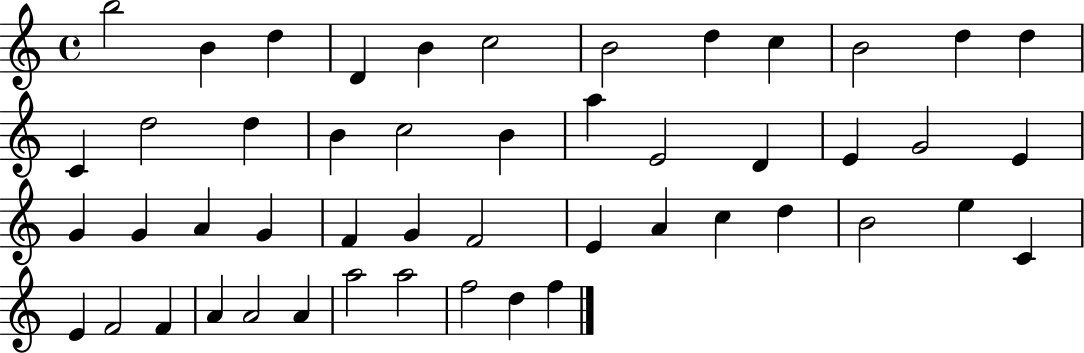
X:1
T:
M:C
L:1/8
K:C
b4 B2 d2 | D2 B2 c4 | B4 d2 c2 | B4 d2 d2 |
C2 d4 d2 | B2 c4 B2 | a2 E4 D2 | E2 G4 E2 |
G2 G2 A2 G2 | F2 G2 F4 | E2 A2 c2 d2 | B4 e2 C2 |
E2 F4 F2 | A2 A4 A2 | a4 a4 | f4 d2 f2 |]